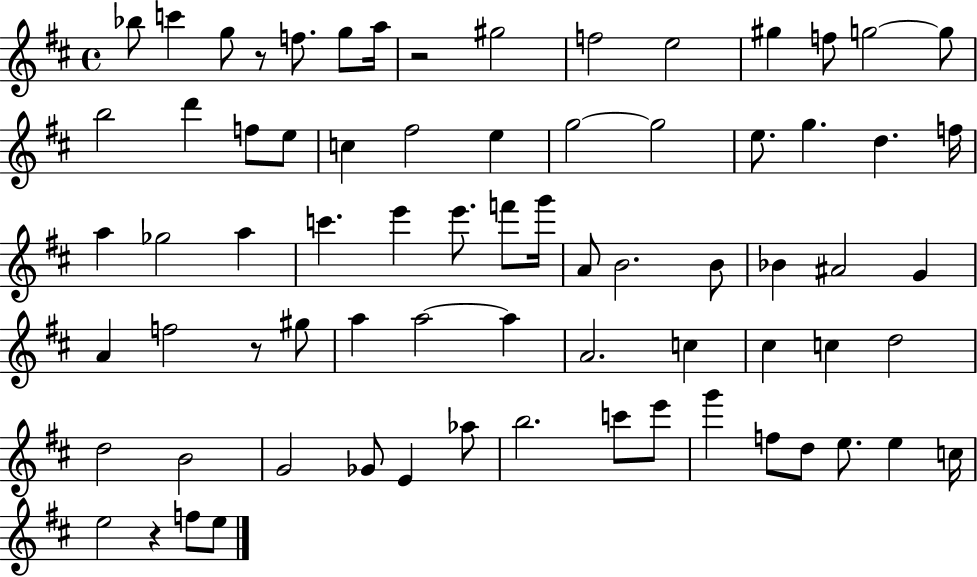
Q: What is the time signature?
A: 4/4